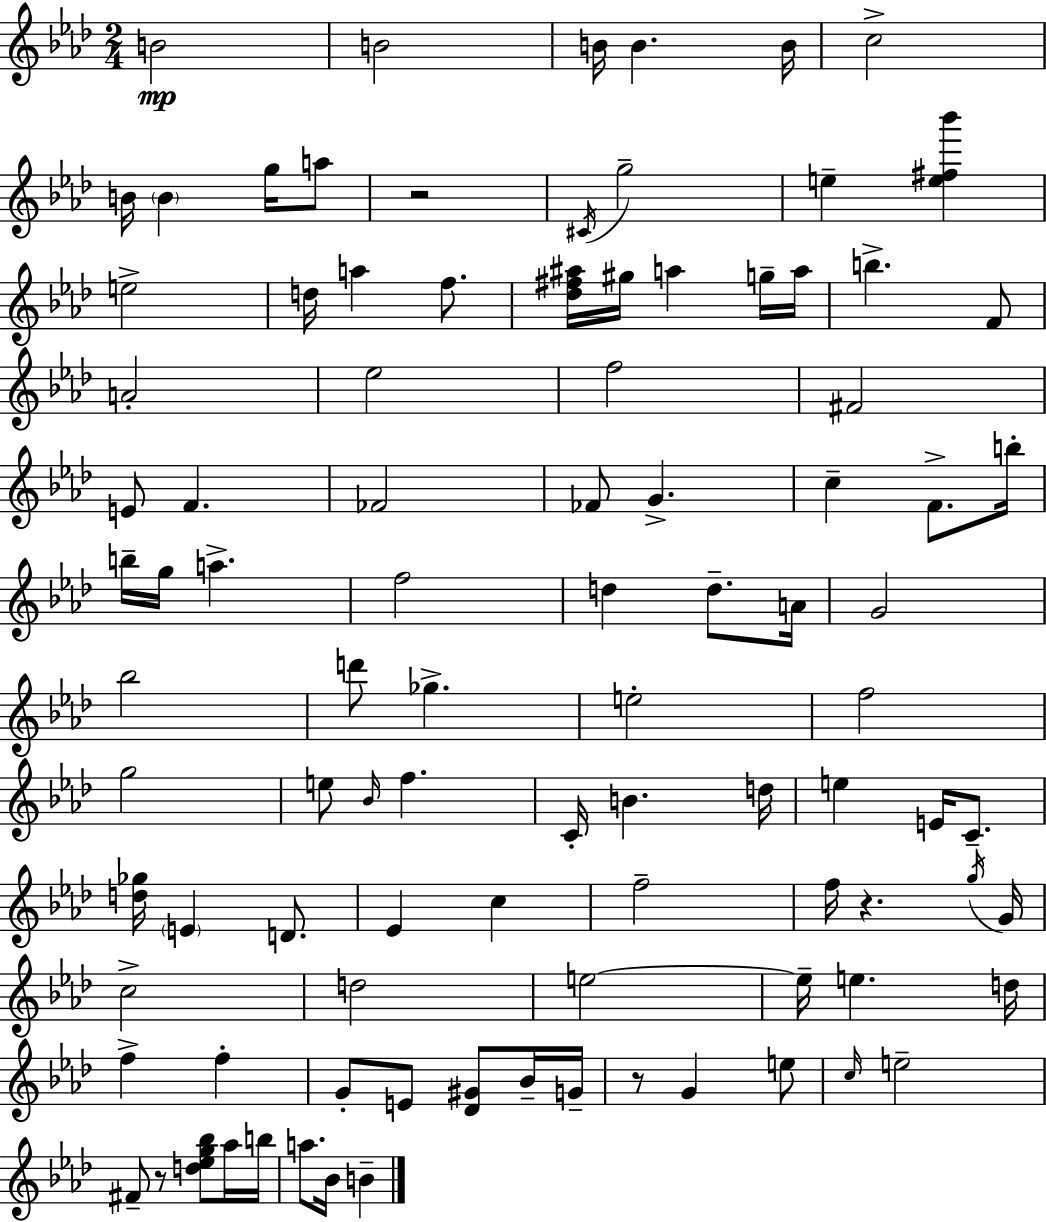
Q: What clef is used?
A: treble